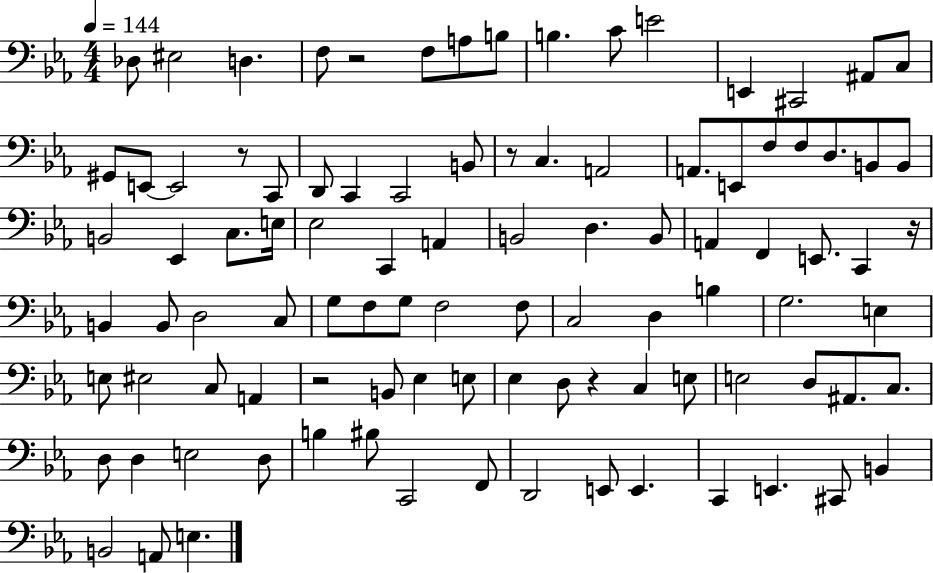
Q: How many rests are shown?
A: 6